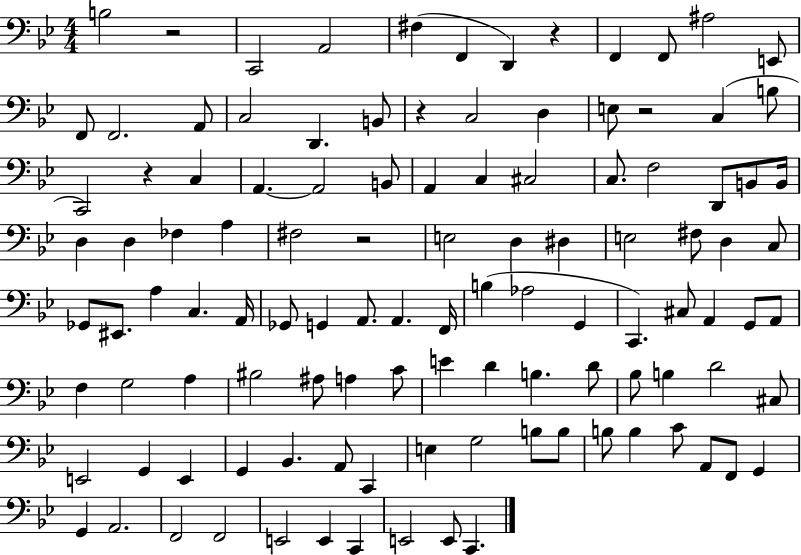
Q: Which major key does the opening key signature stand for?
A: Bb major